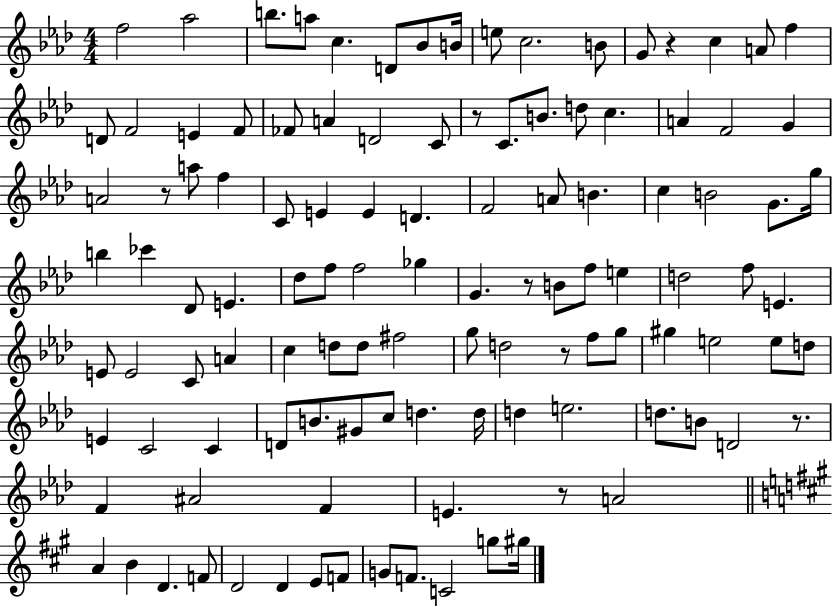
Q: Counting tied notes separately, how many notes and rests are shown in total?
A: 114